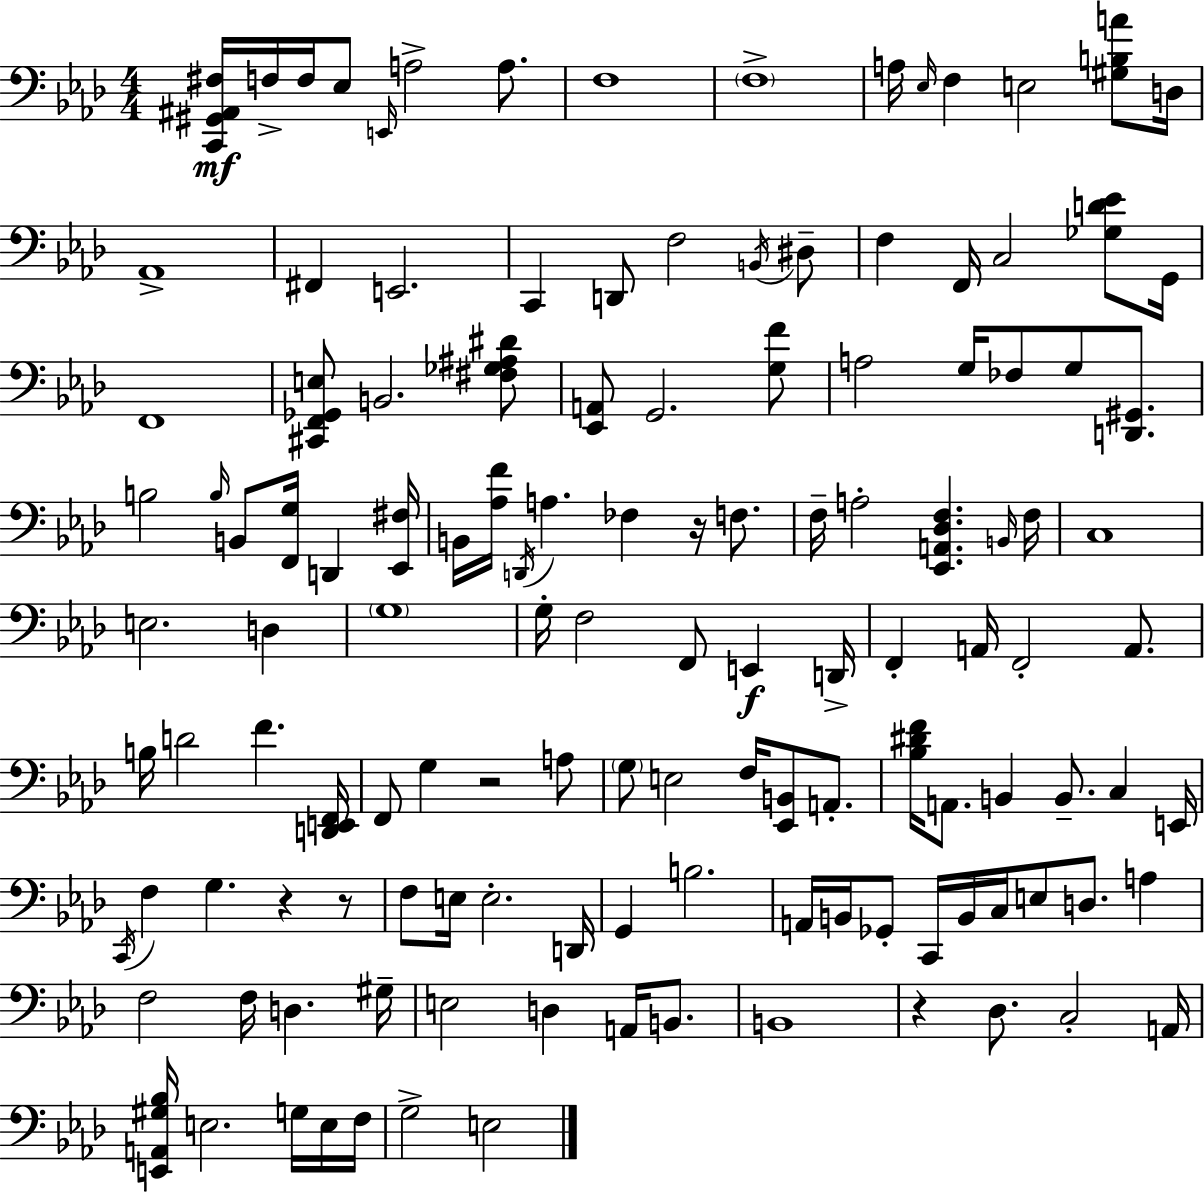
[C2,G#2,A#2,F#3]/s F3/s F3/s Eb3/e {E2/s} A3/h A3/e. F3/w F3/w A3/s {Eb3/s} F3/q E3/h [G#3,B3,A4]/e D3/s Ab2/w F#2/q E2/h. C2/q D2/e F3/h {B2/s} D#3/e F3/q F2/s C3/h [Gb3,D4,Eb4]/e G2/s F2/w [C#2,F2,Gb2,E3]/e B2/h. [F#3,Gb3,A#3,D#4]/e [Eb2,A2]/e G2/h. [G3,F4]/e A3/h G3/s Fb3/e G3/e [D2,G#2]/e. B3/h {B3/s} B2/e [F2,G3]/s D2/q [Eb2,F#3]/s B2/s [Ab3,F4]/s {D2/s} A3/q. Fb3/q R/s F3/e. F3/s A3/h [Eb2,A2,Db3,F3]/q. {B2/s} F3/s C3/w E3/h. D3/q G3/w G3/s F3/h F2/e E2/q D2/s F2/q A2/s F2/h A2/e. B3/s D4/h F4/q. [D2,E2,F2]/s F2/e G3/q R/h A3/e G3/e E3/h F3/s [Eb2,B2]/e A2/e. [Bb3,D#4,F4]/s A2/e. B2/q B2/e. C3/q E2/s {C2/s} F3/q G3/q. R/q R/e F3/e E3/s E3/h. D2/s G2/q B3/h. A2/s B2/s Gb2/e C2/s B2/s C3/s E3/e D3/e. A3/q F3/h F3/s D3/q. G#3/s E3/h D3/q A2/s B2/e. B2/w R/q Db3/e. C3/h A2/s [E2,A2,G#3,Bb3]/s E3/h. G3/s E3/s F3/s G3/h E3/h